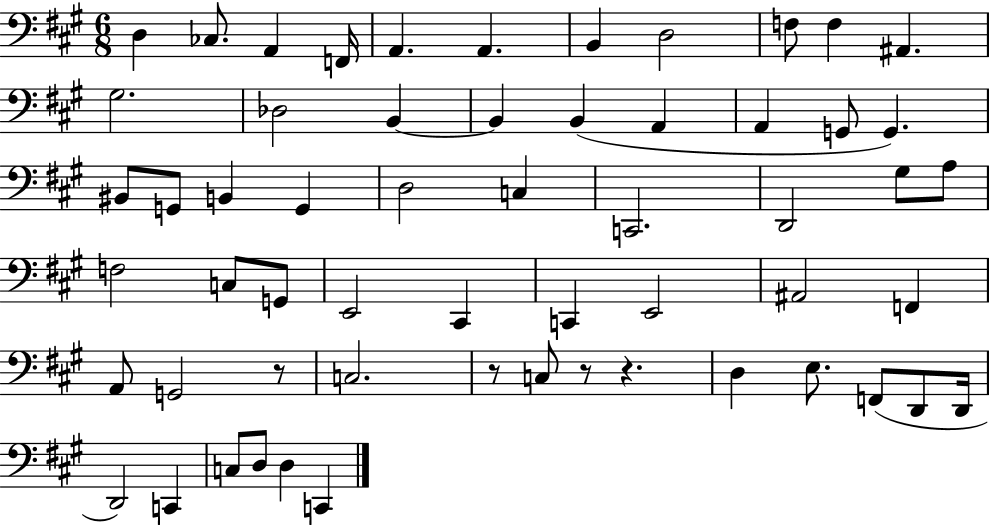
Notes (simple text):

D3/q Cb3/e. A2/q F2/s A2/q. A2/q. B2/q D3/h F3/e F3/q A#2/q. G#3/h. Db3/h B2/q B2/q B2/q A2/q A2/q G2/e G2/q. B#2/e G2/e B2/q G2/q D3/h C3/q C2/h. D2/h G#3/e A3/e F3/h C3/e G2/e E2/h C#2/q C2/q E2/h A#2/h F2/q A2/e G2/h R/e C3/h. R/e C3/e R/e R/q. D3/q E3/e. F2/e D2/e D2/s D2/h C2/q C3/e D3/e D3/q C2/q